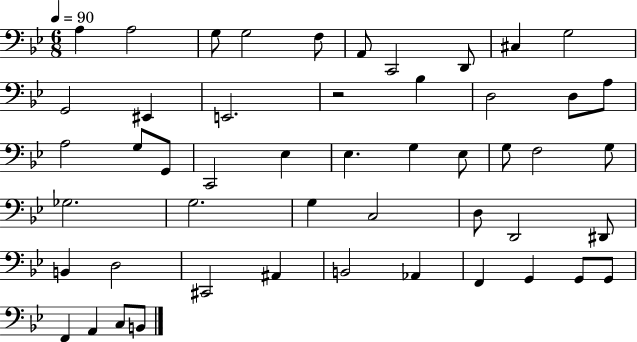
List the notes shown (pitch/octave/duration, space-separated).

A3/q A3/h G3/e G3/h F3/e A2/e C2/h D2/e C#3/q G3/h G2/h E#2/q E2/h. R/h Bb3/q D3/h D3/e A3/e A3/h G3/e G2/e C2/h Eb3/q Eb3/q. G3/q Eb3/e G3/e F3/h G3/e Gb3/h. G3/h. G3/q C3/h D3/e D2/h D#2/e B2/q D3/h C#2/h A#2/q B2/h Ab2/q F2/q G2/q G2/e G2/e F2/q A2/q C3/e B2/e